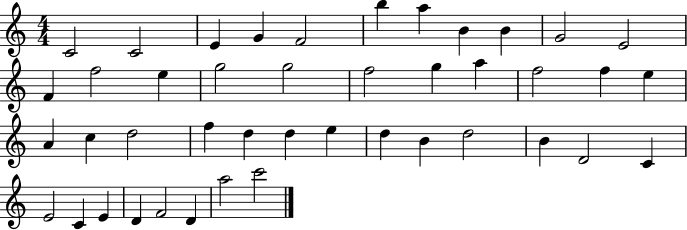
{
  \clef treble
  \numericTimeSignature
  \time 4/4
  \key c \major
  c'2 c'2 | e'4 g'4 f'2 | b''4 a''4 b'4 b'4 | g'2 e'2 | \break f'4 f''2 e''4 | g''2 g''2 | f''2 g''4 a''4 | f''2 f''4 e''4 | \break a'4 c''4 d''2 | f''4 d''4 d''4 e''4 | d''4 b'4 d''2 | b'4 d'2 c'4 | \break e'2 c'4 e'4 | d'4 f'2 d'4 | a''2 c'''2 | \bar "|."
}